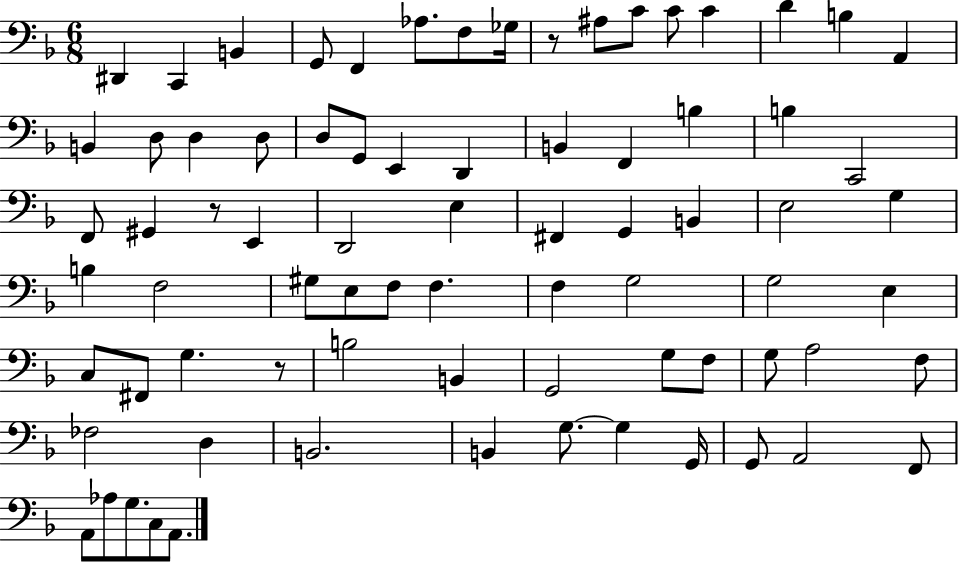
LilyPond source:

{
  \clef bass
  \numericTimeSignature
  \time 6/8
  \key f \major
  dis,4 c,4 b,4 | g,8 f,4 aes8. f8 ges16 | r8 ais8 c'8 c'8 c'4 | d'4 b4 a,4 | \break b,4 d8 d4 d8 | d8 g,8 e,4 d,4 | b,4 f,4 b4 | b4 c,2 | \break f,8 gis,4 r8 e,4 | d,2 e4 | fis,4 g,4 b,4 | e2 g4 | \break b4 f2 | gis8 e8 f8 f4. | f4 g2 | g2 e4 | \break c8 fis,8 g4. r8 | b2 b,4 | g,2 g8 f8 | g8 a2 f8 | \break fes2 d4 | b,2. | b,4 g8.~ g4 g,16 | g,8 a,2 f,8 | \break a,8 aes8 g8. c8 a,8. | \bar "|."
}